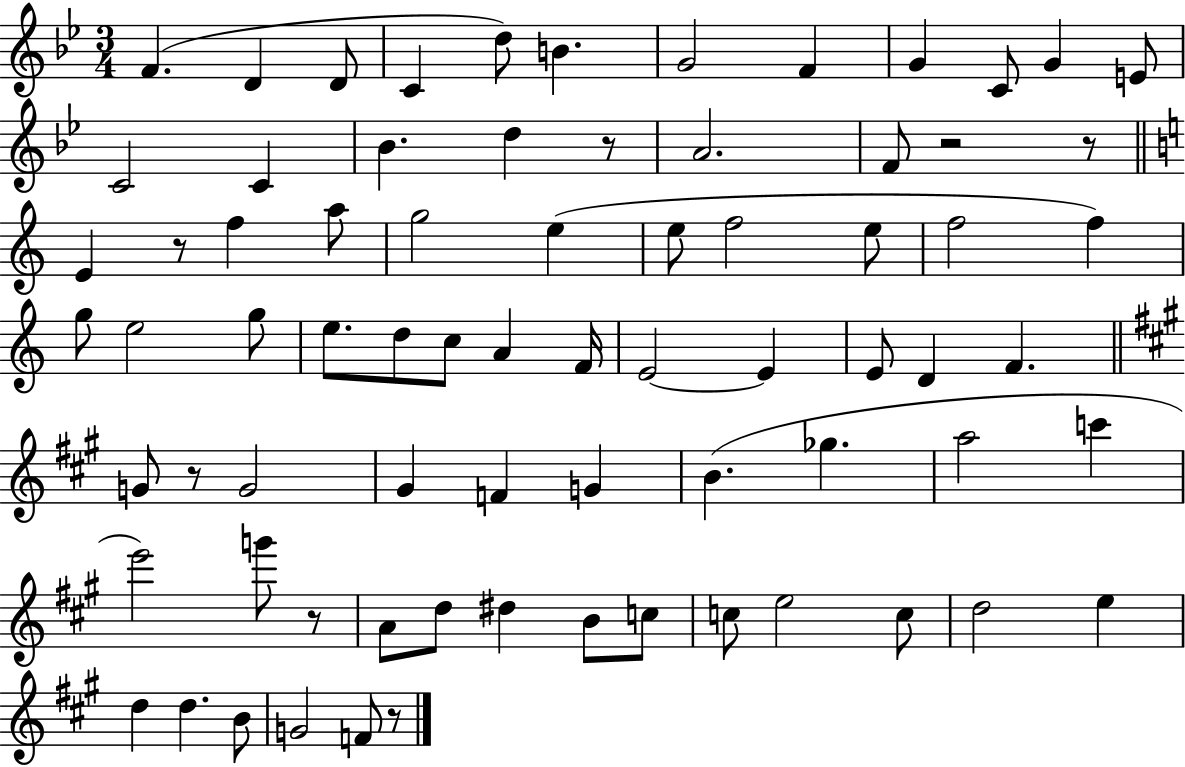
X:1
T:
M:3/4
L:1/8
K:Bb
(F3 D2 D | C2 d) =B3 | G4 F2 | G2 C G2 =E |
C4 C2 | B3 d2 z | A6 | F z4 z ||
K:Am
E2 z f2 a | g4 (e2 | e f4 e | f4 f2) |
g e4 g | e3/2 d c A2 F/2 | E4- E2 | E D2 F3 ||
K:A
=G z =G4 | G2 =F2 =G2 | (B3 _g3 | a4 =c'2 |
e'4) =g' z | A d ^d2 B =c | =c e4 =c | d4 e2 |
d2 d3 B | =G4 =F z |]